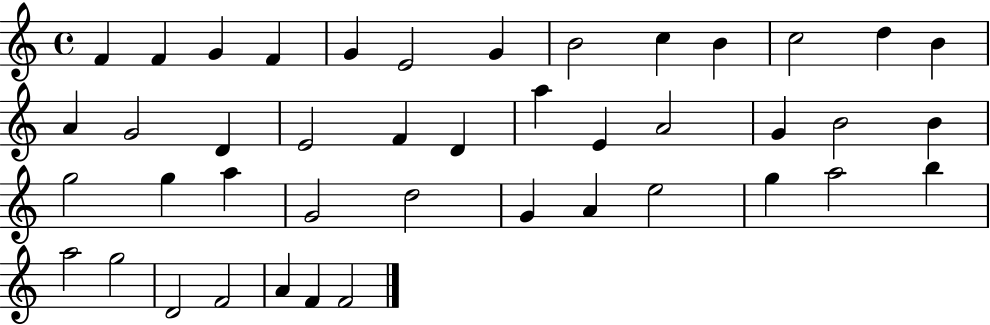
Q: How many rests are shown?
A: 0